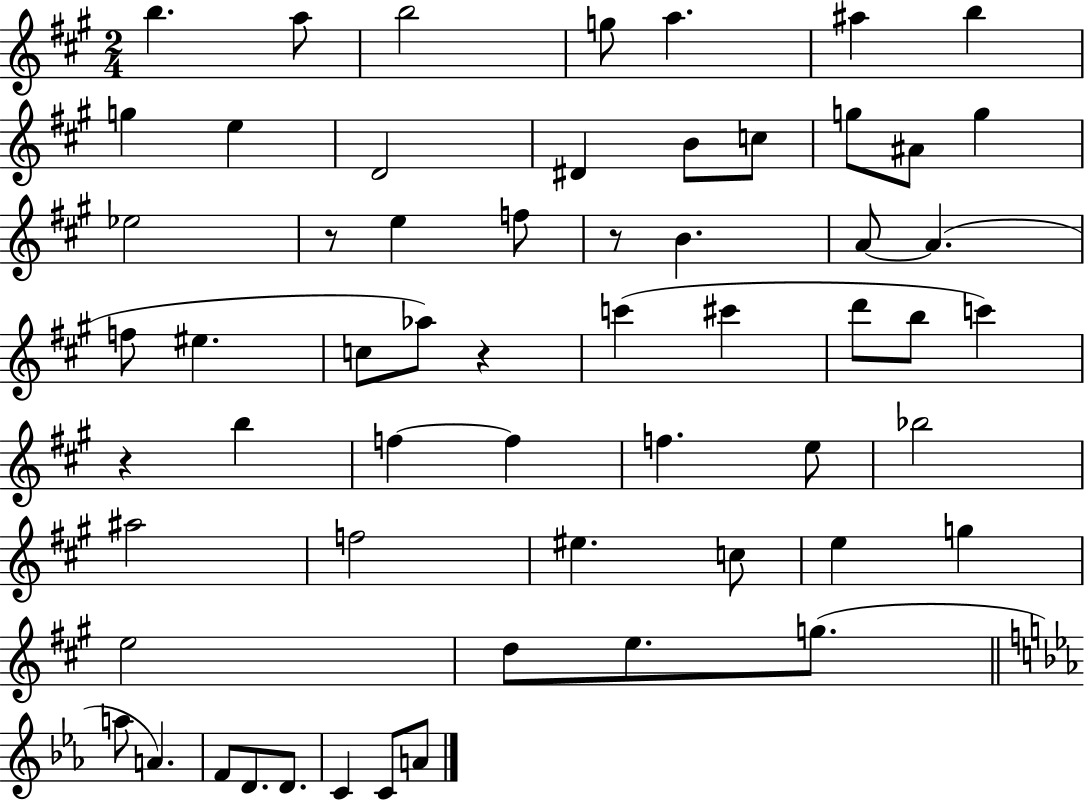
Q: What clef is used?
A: treble